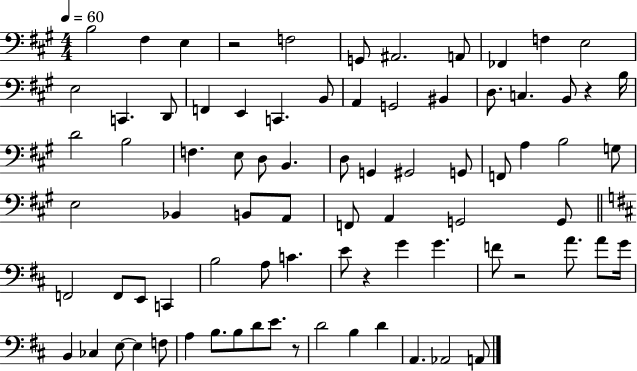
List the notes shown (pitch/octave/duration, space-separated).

B3/h F#3/q E3/q R/h F3/h G2/e A#2/h. A2/e Fb2/q F3/q E3/h E3/h C2/q. D2/e F2/q E2/q C2/q. B2/e A2/q G2/h B#2/q D3/e. C3/q. B2/e R/q B3/s D4/h B3/h F3/q. E3/e D3/e B2/q. D3/e G2/q G#2/h G2/e F2/e A3/q B3/h G3/e E3/h Bb2/q B2/e A2/e F2/e A2/q G2/h G2/e F2/h F2/e E2/e C2/q B3/h A3/e C4/q. E4/e R/q G4/q G4/q. F4/e R/h A4/e. A4/e G4/s B2/q Cb3/q E3/e E3/q F3/e A3/q B3/e. B3/e D4/e E4/e. R/e D4/h B3/q D4/q A2/q. Ab2/h A2/e